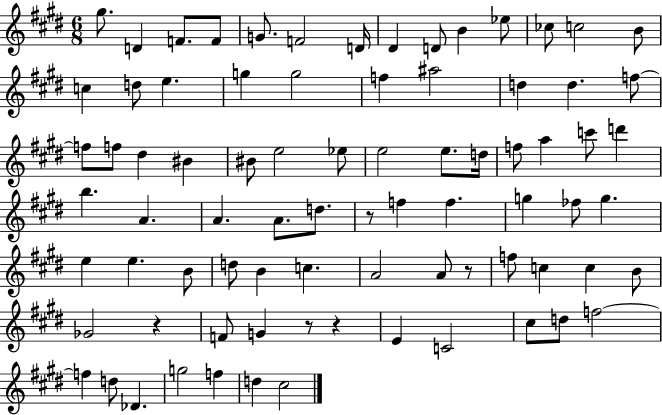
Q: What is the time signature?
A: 6/8